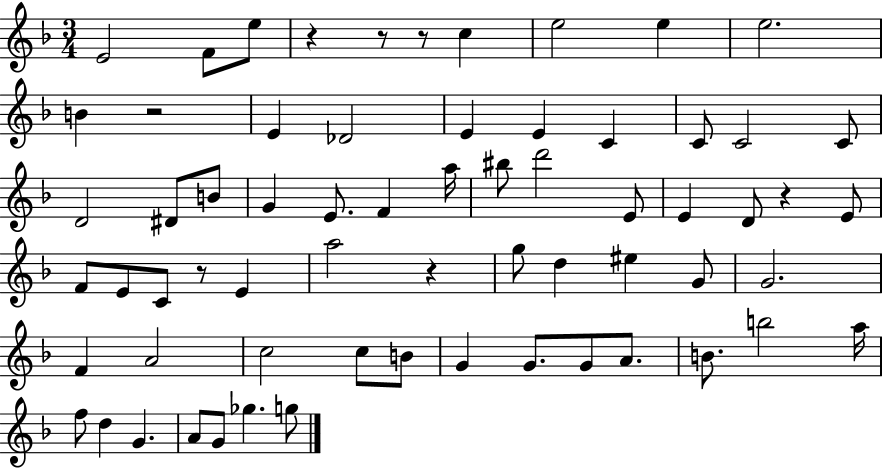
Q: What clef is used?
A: treble